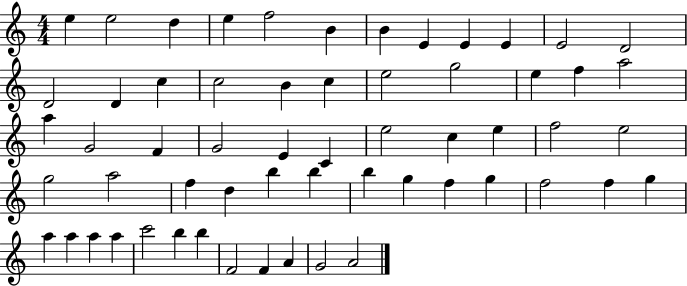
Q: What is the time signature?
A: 4/4